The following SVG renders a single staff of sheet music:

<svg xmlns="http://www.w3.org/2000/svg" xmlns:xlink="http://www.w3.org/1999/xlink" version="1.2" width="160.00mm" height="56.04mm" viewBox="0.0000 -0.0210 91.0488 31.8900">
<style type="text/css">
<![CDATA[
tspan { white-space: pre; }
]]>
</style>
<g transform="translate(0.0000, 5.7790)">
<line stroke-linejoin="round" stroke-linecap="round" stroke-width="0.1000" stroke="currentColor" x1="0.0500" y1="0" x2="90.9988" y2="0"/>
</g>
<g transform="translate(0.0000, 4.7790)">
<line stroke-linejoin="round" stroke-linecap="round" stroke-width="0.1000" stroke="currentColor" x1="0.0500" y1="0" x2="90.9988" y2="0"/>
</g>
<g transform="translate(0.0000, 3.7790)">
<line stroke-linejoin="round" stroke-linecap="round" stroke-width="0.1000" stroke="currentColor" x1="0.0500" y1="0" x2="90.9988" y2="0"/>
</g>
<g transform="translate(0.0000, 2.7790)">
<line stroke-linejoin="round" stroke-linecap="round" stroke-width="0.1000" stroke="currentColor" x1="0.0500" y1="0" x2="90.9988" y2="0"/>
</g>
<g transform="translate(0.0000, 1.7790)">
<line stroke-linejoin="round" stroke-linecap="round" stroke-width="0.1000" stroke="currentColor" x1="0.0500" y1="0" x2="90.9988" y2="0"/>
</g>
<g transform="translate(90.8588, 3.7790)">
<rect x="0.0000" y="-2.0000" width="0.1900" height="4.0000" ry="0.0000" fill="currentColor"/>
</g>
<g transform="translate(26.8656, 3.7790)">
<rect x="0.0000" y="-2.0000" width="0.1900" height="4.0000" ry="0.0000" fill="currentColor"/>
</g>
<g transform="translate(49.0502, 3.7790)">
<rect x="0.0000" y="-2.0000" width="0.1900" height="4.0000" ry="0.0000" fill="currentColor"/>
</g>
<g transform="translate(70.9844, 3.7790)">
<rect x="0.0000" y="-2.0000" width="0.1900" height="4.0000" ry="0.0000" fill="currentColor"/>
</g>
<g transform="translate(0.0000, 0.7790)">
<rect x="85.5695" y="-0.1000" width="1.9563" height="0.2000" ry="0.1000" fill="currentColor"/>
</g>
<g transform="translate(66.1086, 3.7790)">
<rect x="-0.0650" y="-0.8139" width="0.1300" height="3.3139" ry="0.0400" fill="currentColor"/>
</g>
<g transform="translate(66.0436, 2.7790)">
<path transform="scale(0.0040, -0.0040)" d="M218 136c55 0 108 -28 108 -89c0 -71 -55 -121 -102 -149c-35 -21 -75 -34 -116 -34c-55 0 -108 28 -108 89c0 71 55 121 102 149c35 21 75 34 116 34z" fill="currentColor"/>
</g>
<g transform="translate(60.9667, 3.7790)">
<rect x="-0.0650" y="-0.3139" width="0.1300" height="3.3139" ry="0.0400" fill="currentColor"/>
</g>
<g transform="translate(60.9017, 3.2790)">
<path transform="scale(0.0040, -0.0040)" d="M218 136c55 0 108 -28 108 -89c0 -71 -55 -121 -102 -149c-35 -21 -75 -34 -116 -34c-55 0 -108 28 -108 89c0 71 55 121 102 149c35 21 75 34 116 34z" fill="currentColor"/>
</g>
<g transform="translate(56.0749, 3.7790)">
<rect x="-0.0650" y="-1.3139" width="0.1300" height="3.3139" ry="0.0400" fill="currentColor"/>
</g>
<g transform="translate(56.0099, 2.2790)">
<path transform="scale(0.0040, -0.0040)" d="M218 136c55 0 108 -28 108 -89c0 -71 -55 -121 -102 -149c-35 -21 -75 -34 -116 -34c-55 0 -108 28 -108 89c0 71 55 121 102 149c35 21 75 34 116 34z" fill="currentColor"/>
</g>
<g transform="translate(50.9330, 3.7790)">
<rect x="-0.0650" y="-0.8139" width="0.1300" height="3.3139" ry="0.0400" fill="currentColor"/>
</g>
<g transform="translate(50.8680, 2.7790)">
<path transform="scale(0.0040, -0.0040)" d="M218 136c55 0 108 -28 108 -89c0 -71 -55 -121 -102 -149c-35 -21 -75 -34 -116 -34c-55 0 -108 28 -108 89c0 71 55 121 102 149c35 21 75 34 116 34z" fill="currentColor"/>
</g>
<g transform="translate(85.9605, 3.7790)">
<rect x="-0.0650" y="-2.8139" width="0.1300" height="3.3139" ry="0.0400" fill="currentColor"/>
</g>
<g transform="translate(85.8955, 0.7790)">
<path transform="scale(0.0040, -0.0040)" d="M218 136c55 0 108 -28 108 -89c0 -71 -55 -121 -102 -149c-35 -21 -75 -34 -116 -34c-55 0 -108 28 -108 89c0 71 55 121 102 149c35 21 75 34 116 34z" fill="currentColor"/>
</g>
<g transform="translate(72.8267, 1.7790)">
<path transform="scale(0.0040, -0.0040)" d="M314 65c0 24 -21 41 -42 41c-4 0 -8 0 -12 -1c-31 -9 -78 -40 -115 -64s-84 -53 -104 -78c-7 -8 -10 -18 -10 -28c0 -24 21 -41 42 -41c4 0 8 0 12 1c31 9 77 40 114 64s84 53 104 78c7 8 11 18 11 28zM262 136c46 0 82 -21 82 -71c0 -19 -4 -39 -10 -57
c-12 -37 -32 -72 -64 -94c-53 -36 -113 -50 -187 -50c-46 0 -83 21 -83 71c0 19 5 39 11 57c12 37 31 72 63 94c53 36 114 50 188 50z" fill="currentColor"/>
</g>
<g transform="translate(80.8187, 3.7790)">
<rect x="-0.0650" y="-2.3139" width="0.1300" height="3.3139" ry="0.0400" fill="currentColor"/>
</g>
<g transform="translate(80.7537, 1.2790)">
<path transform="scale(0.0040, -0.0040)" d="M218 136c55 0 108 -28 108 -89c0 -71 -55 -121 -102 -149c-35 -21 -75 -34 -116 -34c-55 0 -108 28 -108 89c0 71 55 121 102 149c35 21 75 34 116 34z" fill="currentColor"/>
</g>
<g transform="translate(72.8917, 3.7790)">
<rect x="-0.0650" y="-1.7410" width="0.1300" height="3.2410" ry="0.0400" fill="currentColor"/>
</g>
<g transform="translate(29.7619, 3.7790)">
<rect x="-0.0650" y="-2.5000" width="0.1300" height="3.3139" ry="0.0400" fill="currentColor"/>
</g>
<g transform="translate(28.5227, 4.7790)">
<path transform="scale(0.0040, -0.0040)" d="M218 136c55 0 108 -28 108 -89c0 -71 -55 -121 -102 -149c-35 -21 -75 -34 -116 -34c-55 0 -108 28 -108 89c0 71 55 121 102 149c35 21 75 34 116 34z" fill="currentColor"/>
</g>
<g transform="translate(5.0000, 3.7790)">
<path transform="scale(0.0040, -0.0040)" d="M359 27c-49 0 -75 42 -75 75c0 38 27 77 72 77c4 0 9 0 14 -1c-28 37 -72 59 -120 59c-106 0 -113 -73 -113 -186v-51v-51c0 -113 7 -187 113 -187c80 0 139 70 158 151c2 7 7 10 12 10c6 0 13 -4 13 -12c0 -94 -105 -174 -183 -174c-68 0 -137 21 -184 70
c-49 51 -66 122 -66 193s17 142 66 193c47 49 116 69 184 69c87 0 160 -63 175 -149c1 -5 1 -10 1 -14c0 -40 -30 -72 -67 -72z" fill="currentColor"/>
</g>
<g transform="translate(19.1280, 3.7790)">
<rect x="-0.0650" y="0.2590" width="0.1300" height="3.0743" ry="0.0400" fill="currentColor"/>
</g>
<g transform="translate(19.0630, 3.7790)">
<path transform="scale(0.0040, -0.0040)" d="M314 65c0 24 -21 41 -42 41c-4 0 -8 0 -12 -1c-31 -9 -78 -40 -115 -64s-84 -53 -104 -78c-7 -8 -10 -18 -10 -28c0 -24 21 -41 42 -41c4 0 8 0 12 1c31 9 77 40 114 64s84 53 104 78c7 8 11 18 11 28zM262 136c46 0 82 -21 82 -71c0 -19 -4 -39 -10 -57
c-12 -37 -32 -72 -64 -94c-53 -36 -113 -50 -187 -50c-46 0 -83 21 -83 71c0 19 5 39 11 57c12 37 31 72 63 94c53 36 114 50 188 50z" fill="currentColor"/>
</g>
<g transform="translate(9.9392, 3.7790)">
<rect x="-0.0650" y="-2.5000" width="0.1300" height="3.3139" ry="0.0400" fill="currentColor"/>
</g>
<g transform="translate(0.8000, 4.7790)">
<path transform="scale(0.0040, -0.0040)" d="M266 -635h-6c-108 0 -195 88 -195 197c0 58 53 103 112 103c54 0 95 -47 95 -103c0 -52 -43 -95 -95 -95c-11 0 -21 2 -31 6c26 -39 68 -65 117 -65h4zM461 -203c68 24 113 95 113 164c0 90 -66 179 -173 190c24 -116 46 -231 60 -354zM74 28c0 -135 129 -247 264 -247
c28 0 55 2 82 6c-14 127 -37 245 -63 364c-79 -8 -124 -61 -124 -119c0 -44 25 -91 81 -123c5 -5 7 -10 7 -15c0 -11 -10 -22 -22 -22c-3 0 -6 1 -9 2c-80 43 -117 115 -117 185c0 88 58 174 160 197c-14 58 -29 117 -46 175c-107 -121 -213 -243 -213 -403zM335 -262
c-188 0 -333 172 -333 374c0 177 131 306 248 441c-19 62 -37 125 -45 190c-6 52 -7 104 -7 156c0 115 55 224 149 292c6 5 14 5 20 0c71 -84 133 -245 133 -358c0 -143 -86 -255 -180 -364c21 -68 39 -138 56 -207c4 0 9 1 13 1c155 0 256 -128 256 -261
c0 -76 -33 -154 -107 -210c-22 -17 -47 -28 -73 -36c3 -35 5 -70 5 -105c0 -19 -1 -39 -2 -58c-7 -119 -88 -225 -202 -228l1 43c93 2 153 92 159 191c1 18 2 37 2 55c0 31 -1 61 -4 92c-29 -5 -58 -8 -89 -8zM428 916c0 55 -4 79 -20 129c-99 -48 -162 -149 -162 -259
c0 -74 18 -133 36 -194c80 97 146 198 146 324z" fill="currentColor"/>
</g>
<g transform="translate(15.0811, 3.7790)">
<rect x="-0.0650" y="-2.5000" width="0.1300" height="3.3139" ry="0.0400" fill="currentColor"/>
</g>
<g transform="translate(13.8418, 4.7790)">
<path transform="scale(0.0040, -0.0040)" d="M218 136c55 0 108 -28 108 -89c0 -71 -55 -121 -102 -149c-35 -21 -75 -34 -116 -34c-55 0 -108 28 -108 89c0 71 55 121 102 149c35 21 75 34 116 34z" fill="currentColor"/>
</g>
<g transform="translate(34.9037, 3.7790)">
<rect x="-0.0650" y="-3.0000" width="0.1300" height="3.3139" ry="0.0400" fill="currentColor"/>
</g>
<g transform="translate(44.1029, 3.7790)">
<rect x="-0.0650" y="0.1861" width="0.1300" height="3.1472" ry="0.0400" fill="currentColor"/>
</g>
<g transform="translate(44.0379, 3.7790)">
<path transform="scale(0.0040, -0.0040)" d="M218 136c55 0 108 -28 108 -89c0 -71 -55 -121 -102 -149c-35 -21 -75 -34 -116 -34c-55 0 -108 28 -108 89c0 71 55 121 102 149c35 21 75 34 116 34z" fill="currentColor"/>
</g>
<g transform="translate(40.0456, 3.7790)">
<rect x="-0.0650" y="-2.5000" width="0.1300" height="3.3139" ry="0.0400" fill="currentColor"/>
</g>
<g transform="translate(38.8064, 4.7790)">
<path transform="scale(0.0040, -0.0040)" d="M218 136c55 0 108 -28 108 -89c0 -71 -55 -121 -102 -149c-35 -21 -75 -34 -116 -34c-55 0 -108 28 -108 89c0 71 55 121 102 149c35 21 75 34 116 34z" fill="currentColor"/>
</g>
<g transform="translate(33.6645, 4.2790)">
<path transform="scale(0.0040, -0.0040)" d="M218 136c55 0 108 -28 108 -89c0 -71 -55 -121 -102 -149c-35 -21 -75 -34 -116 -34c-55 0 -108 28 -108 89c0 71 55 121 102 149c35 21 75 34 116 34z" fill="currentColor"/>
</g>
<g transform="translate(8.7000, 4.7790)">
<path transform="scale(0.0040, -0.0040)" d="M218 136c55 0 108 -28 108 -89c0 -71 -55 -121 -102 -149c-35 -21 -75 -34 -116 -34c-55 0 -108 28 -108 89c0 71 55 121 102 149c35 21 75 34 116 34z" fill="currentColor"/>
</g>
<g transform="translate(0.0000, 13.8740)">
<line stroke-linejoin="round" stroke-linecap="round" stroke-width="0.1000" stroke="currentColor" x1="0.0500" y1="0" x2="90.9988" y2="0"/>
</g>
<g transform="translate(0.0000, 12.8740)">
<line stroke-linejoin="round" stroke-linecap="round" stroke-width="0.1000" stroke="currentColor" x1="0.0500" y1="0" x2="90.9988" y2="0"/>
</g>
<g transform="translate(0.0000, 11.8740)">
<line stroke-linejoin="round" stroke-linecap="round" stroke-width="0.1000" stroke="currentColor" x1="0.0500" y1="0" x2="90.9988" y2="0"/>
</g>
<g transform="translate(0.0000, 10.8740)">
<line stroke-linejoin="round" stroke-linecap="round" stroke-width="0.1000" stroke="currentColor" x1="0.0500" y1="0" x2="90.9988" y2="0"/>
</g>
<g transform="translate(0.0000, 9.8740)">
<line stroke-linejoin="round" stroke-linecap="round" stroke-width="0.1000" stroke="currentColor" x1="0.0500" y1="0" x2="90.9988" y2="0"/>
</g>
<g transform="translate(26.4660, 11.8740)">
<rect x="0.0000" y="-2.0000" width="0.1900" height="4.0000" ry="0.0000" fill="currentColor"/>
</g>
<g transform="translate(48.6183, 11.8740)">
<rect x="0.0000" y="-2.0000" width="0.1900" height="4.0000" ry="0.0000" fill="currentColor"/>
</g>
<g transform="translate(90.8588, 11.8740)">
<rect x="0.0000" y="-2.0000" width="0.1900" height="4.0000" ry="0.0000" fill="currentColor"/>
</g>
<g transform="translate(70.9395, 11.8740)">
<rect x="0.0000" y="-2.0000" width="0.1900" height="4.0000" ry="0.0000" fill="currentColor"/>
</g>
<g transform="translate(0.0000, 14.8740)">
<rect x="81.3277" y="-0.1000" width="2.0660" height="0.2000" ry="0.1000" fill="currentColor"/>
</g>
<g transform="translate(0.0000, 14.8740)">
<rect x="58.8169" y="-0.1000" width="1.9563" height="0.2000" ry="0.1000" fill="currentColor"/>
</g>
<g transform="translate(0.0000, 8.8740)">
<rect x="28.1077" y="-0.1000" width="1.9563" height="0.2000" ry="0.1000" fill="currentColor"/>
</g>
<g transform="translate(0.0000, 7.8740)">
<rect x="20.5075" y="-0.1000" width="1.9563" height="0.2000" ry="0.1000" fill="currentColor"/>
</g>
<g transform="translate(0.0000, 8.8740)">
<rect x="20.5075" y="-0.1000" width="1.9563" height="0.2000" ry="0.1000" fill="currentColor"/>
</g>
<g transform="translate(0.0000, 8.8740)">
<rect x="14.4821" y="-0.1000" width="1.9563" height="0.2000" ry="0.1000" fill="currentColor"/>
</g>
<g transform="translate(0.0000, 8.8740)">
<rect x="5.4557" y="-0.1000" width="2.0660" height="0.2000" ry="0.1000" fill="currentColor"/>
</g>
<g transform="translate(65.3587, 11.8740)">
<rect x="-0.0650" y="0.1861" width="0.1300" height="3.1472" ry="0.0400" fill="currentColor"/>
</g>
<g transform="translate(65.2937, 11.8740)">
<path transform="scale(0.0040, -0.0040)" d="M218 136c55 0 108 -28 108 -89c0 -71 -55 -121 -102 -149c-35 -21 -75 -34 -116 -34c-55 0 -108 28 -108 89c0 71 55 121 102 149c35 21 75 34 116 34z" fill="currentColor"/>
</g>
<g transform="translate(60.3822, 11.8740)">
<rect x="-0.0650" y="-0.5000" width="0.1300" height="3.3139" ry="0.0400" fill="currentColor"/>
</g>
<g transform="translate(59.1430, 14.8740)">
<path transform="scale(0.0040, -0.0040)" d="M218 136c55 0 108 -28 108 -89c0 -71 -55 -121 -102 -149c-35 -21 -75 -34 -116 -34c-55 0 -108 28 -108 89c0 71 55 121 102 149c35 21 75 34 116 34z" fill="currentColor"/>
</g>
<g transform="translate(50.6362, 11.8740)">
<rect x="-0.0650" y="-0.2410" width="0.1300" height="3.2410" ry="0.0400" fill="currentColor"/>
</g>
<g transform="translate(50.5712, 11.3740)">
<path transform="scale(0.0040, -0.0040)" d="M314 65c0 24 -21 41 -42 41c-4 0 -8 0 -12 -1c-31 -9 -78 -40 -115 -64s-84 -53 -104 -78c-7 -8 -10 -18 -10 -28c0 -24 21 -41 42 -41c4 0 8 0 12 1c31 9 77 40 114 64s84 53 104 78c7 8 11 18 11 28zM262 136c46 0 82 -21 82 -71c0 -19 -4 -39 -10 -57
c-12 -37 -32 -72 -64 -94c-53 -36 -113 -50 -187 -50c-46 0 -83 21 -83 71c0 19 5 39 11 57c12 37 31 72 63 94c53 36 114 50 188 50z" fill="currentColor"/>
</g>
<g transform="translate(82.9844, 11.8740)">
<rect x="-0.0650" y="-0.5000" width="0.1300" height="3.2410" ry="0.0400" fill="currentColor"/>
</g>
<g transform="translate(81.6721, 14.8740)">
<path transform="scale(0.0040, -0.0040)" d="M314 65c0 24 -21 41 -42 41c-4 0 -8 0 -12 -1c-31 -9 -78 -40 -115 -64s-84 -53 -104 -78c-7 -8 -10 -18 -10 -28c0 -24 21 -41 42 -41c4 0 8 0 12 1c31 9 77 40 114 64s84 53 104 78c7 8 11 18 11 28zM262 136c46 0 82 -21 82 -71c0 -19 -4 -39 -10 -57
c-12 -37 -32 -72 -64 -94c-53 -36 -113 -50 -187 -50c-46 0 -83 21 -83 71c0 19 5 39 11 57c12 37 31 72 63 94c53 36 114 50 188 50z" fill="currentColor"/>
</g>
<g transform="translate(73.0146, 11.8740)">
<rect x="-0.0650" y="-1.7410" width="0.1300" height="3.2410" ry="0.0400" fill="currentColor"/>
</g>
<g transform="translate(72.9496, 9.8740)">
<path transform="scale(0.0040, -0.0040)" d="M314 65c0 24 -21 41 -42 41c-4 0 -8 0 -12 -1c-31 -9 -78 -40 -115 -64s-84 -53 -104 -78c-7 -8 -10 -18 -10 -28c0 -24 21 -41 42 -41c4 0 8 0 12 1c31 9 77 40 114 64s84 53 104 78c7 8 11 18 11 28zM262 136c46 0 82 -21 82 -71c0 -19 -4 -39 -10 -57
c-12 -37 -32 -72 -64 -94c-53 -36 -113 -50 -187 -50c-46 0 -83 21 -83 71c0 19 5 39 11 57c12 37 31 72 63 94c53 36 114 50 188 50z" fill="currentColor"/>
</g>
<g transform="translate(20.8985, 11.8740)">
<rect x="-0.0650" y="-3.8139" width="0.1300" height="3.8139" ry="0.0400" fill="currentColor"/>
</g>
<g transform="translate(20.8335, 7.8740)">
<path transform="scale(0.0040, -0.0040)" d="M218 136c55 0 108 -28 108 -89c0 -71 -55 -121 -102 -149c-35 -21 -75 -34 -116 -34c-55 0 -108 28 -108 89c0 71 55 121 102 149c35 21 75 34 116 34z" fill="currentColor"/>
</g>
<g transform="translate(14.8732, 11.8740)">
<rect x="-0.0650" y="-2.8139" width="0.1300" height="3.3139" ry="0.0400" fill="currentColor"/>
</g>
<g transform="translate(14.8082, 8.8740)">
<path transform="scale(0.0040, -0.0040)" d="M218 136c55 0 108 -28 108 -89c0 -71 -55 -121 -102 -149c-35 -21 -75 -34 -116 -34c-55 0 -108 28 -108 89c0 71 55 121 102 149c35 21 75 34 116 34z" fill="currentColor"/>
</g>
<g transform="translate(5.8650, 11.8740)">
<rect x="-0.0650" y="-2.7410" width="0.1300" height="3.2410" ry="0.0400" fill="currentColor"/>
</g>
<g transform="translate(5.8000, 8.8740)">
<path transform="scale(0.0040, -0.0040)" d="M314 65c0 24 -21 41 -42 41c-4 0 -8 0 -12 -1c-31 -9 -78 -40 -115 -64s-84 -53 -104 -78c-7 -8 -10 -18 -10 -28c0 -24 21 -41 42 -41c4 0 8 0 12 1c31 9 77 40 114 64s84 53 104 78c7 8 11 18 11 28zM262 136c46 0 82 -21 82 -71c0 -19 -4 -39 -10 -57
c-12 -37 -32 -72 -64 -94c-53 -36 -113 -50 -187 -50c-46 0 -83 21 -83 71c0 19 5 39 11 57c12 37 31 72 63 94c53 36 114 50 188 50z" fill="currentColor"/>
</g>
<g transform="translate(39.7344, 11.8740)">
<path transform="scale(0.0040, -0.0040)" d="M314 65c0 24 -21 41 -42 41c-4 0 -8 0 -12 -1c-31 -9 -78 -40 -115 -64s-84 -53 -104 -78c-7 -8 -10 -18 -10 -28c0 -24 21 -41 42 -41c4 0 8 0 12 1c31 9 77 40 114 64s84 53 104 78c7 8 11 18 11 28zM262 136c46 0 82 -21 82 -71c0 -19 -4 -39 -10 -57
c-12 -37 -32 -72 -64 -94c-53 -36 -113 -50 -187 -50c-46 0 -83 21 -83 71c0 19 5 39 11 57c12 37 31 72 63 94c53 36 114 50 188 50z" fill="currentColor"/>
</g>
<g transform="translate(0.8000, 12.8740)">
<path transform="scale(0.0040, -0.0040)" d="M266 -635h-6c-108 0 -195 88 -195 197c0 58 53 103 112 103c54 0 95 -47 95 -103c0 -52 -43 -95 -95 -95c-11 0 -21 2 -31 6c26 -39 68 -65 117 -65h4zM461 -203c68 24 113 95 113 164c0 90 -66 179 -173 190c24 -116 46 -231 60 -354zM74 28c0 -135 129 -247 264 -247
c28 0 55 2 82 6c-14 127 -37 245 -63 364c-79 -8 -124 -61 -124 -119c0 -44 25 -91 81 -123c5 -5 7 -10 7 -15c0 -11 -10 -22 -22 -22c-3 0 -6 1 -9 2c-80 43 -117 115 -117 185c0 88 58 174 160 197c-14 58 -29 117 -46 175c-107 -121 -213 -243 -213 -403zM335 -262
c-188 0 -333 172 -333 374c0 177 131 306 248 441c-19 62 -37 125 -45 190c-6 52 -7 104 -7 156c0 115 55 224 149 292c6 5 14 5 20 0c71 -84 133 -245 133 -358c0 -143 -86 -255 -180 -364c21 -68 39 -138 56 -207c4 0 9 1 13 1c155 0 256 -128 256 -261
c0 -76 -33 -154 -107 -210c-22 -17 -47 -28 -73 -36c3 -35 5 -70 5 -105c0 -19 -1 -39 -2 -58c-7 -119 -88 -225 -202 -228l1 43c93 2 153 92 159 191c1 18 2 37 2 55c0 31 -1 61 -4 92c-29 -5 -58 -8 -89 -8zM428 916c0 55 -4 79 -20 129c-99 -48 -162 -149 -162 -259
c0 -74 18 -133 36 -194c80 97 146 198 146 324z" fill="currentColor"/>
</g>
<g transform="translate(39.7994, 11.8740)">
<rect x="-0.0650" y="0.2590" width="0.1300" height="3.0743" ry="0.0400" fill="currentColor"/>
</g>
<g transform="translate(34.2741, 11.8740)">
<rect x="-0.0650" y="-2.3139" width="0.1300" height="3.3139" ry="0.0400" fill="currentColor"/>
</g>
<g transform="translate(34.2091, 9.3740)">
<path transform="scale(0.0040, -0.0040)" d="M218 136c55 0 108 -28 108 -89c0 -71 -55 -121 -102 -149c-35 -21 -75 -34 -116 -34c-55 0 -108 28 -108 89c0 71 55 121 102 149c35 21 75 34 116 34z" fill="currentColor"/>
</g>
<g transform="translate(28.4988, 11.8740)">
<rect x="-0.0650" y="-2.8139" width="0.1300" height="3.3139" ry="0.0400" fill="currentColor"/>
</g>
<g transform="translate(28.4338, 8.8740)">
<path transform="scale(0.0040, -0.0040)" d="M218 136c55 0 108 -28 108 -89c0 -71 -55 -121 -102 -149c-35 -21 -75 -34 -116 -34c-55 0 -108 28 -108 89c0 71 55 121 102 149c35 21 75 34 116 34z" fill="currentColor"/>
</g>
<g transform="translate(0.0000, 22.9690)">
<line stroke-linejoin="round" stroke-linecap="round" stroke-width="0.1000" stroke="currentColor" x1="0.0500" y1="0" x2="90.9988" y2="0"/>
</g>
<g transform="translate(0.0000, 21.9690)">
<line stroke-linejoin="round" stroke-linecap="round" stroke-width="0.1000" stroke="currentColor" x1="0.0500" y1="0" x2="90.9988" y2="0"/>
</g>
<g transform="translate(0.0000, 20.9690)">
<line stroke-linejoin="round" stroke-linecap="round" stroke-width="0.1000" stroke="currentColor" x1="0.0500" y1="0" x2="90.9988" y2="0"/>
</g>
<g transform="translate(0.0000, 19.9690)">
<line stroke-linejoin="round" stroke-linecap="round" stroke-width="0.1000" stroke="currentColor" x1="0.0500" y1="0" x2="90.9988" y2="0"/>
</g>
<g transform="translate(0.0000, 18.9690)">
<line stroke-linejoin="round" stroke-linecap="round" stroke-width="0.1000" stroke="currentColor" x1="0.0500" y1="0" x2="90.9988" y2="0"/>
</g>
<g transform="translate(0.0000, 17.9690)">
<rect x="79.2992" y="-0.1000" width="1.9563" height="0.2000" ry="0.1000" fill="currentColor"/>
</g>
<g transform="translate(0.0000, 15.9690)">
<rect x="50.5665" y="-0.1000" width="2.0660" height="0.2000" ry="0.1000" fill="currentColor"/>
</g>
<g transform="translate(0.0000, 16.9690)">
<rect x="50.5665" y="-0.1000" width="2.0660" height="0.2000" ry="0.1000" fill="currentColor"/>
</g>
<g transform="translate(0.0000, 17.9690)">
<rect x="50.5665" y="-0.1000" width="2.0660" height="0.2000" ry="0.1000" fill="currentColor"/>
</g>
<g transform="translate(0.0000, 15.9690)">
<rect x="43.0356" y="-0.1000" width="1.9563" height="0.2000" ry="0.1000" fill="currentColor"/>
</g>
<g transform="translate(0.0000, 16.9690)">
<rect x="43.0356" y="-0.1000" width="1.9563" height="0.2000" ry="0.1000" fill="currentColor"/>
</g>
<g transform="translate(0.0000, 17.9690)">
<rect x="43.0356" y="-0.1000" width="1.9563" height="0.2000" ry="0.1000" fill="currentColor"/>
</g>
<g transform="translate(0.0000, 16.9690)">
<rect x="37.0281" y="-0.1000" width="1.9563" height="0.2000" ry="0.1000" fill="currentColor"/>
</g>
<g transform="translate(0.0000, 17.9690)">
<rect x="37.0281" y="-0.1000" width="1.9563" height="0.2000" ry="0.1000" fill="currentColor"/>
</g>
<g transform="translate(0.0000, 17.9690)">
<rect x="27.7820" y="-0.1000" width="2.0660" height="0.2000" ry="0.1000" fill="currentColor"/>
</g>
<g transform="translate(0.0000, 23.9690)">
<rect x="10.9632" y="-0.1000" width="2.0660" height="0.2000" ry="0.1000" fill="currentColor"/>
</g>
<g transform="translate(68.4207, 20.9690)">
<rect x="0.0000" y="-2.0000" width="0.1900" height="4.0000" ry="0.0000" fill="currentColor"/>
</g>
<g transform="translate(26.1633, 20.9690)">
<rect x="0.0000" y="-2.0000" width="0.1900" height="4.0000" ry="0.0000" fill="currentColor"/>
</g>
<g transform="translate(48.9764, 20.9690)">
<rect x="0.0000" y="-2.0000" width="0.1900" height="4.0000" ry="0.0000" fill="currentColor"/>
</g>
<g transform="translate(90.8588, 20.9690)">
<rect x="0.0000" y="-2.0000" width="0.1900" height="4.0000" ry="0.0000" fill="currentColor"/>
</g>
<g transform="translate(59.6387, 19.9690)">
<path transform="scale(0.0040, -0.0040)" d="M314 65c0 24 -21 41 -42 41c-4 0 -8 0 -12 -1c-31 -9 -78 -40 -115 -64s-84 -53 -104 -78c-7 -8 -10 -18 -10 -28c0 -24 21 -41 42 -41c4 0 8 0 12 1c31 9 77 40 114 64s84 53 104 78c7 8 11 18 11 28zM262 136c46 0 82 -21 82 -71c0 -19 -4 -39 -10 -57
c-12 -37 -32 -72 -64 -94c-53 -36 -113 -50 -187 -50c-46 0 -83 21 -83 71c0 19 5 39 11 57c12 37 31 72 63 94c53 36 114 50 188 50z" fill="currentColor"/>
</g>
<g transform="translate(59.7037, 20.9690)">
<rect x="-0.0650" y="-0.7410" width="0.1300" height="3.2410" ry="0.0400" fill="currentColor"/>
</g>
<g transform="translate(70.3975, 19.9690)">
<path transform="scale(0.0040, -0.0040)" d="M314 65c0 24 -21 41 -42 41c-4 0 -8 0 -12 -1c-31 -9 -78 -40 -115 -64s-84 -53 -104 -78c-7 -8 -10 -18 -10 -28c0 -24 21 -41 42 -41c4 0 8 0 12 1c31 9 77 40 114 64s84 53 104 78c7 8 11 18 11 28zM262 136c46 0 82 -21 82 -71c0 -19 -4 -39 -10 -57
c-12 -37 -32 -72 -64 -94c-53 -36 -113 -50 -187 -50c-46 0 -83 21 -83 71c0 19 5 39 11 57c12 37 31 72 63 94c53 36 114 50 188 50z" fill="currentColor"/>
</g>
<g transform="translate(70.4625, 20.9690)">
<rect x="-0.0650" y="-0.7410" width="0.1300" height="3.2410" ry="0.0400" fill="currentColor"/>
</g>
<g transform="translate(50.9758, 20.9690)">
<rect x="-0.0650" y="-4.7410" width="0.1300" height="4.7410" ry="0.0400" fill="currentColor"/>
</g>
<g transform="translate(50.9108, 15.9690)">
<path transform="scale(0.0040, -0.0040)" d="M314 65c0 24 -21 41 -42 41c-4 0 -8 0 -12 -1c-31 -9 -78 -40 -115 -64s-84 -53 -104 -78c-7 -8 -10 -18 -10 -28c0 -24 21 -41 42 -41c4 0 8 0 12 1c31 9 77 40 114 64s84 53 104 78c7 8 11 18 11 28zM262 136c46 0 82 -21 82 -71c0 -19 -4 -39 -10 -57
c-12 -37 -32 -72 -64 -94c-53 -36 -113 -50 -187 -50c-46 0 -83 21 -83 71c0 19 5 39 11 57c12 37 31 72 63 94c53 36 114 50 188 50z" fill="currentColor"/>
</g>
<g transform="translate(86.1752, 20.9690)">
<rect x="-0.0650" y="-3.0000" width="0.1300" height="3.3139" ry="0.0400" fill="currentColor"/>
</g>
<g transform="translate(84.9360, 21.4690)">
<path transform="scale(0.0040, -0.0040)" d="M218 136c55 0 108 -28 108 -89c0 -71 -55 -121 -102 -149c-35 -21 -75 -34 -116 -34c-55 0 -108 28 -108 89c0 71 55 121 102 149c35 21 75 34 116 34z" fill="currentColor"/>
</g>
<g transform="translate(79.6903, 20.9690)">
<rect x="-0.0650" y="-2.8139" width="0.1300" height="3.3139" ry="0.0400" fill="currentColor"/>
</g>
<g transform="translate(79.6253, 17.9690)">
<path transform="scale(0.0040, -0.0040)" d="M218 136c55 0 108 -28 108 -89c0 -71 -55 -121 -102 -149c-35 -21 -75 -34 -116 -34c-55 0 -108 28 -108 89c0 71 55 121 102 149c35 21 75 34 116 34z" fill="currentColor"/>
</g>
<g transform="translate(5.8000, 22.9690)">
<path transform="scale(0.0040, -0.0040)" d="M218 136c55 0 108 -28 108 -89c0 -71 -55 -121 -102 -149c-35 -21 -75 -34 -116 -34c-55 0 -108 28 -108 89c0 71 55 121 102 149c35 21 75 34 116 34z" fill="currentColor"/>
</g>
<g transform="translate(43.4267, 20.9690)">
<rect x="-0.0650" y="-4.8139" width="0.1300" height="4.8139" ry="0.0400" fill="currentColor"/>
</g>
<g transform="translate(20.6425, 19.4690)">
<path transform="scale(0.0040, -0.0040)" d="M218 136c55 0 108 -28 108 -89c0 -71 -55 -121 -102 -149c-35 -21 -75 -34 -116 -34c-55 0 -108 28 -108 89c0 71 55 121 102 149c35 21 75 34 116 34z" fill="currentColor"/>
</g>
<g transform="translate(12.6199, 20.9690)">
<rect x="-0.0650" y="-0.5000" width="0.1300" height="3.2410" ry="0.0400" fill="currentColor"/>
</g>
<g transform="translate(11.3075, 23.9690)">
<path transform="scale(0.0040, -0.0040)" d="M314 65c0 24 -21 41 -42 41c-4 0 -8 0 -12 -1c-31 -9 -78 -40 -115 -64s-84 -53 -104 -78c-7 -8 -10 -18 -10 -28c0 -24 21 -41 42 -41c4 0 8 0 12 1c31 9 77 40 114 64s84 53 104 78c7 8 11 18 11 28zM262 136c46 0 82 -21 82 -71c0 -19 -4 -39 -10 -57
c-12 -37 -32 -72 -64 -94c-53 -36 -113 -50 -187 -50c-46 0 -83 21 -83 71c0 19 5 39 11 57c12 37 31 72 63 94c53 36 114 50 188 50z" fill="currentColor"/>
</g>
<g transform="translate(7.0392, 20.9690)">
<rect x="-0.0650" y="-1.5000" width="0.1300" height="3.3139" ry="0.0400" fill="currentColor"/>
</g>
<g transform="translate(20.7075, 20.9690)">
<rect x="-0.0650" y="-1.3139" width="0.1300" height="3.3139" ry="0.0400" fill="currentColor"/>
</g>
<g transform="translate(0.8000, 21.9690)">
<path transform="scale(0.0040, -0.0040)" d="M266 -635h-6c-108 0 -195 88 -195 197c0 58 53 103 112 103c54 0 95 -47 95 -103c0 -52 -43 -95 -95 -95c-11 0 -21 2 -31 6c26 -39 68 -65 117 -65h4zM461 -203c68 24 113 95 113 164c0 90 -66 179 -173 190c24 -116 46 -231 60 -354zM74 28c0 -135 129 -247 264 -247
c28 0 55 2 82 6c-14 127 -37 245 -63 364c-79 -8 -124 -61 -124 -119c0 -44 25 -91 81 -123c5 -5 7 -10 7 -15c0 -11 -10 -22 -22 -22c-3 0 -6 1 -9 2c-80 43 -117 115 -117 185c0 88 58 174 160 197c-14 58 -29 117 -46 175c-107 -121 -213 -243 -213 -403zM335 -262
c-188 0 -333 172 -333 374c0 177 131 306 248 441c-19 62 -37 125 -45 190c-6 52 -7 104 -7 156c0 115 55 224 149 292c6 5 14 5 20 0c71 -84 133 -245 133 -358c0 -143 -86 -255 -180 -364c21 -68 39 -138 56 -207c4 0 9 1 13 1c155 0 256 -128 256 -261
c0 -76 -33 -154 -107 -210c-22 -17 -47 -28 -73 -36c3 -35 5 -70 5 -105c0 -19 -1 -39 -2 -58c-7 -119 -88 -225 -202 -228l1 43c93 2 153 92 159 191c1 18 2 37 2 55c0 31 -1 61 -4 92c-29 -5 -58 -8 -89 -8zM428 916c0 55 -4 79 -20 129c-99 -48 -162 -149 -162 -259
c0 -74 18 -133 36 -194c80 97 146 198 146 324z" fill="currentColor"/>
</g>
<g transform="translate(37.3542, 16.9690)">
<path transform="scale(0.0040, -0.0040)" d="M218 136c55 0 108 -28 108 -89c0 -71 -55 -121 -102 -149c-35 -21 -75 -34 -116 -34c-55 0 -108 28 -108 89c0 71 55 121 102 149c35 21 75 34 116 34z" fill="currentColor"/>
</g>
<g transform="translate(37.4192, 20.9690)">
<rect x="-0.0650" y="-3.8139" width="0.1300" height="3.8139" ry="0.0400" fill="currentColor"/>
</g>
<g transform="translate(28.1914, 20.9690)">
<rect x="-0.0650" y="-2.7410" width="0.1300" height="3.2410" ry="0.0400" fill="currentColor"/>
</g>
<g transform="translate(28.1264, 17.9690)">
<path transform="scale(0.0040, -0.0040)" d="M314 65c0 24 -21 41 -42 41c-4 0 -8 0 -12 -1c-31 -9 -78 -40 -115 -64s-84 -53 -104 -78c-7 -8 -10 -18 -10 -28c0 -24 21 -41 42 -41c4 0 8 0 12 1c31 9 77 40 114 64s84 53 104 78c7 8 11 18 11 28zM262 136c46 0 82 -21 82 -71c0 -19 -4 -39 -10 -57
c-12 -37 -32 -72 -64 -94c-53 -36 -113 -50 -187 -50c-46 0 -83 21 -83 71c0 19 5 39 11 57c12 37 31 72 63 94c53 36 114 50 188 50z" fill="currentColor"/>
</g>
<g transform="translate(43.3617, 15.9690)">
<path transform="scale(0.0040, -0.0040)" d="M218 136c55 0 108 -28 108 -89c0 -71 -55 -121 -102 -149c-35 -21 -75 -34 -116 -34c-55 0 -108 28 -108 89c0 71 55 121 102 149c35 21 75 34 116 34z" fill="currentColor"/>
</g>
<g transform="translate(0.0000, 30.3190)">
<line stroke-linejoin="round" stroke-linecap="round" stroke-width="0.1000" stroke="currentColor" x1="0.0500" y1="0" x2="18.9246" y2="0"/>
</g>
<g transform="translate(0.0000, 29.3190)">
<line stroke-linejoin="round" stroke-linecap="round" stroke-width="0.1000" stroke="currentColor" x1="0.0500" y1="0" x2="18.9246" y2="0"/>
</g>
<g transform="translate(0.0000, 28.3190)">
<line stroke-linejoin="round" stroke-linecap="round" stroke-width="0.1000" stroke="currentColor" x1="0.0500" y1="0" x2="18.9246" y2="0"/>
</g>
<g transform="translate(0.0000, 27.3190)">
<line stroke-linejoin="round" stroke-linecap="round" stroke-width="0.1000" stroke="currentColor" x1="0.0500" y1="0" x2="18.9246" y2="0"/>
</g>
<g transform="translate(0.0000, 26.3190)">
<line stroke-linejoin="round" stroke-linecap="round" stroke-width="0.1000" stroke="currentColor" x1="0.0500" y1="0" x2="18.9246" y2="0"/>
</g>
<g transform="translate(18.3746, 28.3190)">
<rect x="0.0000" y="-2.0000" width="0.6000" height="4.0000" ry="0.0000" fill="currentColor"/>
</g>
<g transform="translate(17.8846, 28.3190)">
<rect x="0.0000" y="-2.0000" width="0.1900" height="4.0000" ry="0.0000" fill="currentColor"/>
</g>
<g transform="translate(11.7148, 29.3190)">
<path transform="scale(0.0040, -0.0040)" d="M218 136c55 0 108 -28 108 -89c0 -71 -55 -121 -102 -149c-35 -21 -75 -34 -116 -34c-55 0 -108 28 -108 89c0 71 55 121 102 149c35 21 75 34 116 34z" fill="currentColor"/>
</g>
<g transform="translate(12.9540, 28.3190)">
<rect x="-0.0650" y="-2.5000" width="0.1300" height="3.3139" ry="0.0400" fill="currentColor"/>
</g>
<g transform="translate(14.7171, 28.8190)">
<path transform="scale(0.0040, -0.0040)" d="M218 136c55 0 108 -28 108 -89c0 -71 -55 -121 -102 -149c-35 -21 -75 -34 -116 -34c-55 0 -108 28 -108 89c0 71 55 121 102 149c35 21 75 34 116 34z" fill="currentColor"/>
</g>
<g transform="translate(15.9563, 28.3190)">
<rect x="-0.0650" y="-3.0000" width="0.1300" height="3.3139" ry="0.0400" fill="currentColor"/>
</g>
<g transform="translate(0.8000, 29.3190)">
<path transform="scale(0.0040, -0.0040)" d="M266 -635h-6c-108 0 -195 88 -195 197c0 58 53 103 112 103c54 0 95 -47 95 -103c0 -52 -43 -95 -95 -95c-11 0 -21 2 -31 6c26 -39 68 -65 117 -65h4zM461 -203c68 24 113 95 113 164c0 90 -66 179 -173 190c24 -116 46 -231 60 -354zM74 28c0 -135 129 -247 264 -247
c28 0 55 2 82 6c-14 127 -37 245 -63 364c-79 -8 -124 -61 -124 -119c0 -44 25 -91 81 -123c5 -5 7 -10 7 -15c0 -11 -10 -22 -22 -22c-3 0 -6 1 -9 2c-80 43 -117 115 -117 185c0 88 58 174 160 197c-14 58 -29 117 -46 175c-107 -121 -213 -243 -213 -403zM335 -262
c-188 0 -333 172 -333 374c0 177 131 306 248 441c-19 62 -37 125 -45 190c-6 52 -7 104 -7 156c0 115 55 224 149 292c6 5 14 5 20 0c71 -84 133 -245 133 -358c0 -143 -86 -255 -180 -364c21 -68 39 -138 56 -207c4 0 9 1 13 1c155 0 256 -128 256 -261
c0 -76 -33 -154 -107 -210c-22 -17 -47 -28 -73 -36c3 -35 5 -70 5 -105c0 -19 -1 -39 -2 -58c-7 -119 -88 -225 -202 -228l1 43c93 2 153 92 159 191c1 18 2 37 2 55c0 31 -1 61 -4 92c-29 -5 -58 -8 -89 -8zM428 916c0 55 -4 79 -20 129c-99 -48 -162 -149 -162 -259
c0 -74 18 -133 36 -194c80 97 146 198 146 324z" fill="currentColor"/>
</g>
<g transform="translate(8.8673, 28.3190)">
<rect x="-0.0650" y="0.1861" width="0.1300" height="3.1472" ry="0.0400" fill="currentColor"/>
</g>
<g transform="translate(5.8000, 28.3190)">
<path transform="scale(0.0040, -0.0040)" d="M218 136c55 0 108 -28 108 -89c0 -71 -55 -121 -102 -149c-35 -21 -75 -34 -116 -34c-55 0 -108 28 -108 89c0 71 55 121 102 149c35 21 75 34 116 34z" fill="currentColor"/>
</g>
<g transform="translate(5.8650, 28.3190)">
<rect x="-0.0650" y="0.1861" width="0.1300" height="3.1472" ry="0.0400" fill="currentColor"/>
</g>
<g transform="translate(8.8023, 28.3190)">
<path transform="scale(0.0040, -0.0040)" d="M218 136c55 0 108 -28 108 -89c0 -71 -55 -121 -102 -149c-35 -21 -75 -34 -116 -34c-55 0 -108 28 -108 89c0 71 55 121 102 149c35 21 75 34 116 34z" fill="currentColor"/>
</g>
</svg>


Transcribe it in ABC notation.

X:1
T:
M:C
L:1/8
K:C
G2 G2 B4 | G2 A2 G2 B2 | d2 e2 c2 d2 | f4 g2 a2 |
a4 a2 c'2 | a2 g2 B4 | c4 C2 B2 | f4 C4 |
E2 C4 e2 | a4 c'2 e'2 | e'4 d4 | d4 a2 A2 |
B2 B2 G2 A2 |]